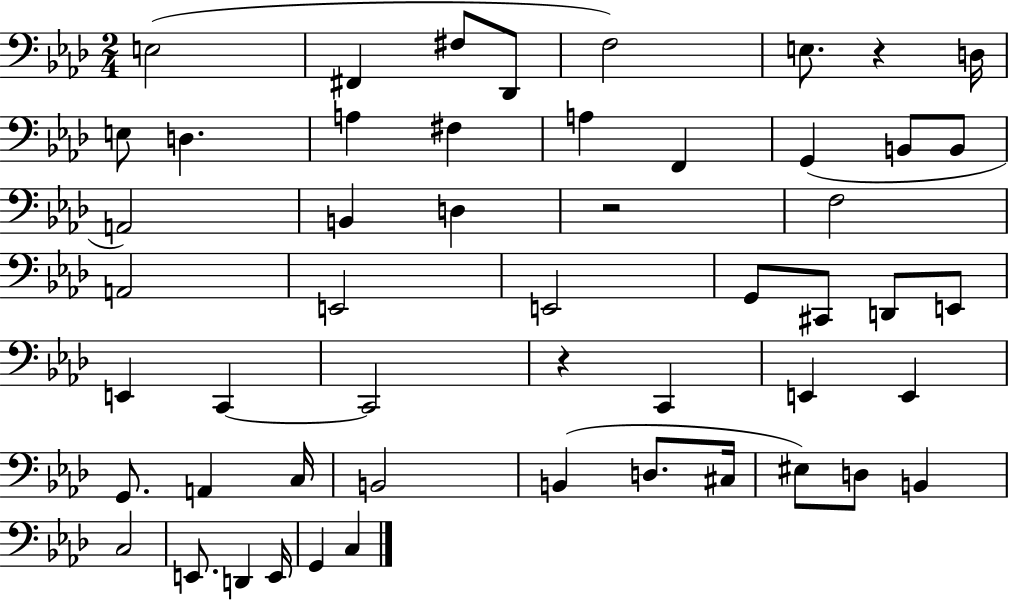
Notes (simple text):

E3/h F#2/q F#3/e Db2/e F3/h E3/e. R/q D3/s E3/e D3/q. A3/q F#3/q A3/q F2/q G2/q B2/e B2/e A2/h B2/q D3/q R/h F3/h A2/h E2/h E2/h G2/e C#2/e D2/e E2/e E2/q C2/q C2/h R/q C2/q E2/q E2/q G2/e. A2/q C3/s B2/h B2/q D3/e. C#3/s E#3/e D3/e B2/q C3/h E2/e. D2/q E2/s G2/q C3/q